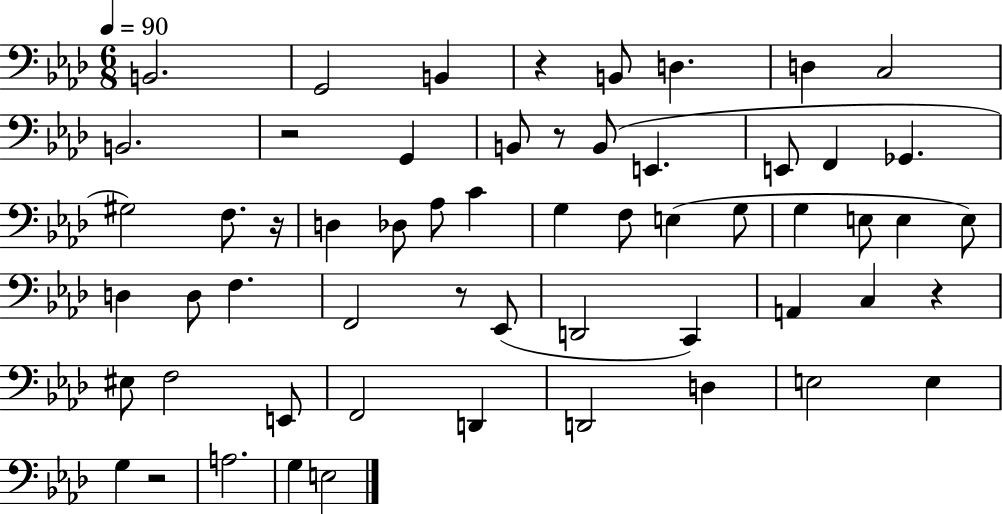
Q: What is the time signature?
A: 6/8